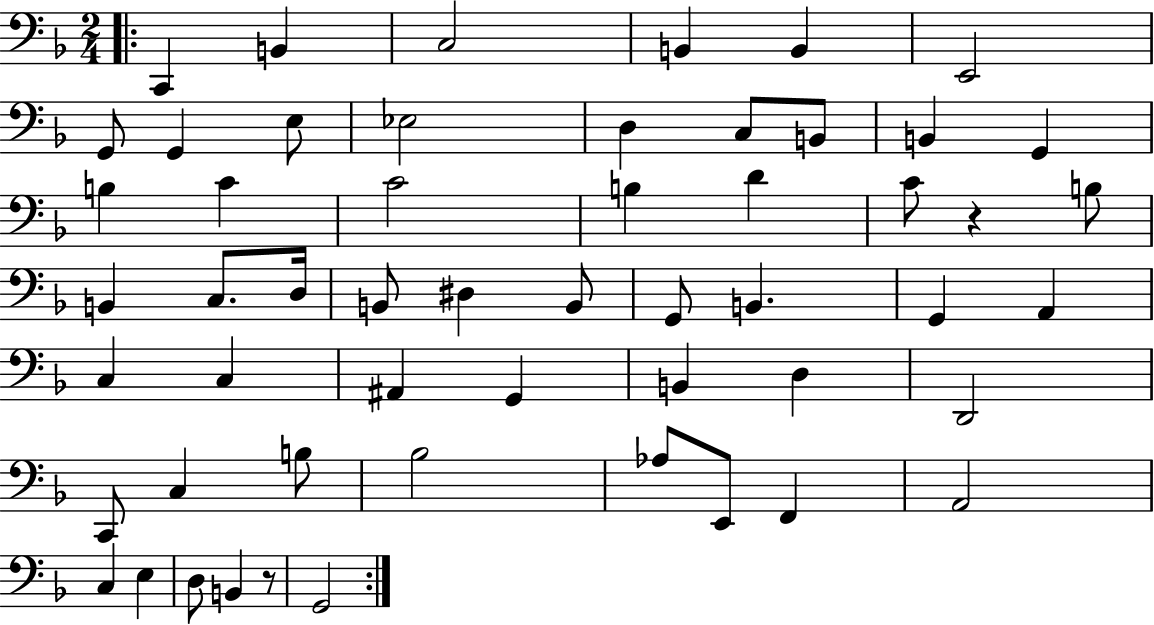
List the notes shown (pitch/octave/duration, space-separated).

C2/q B2/q C3/h B2/q B2/q E2/h G2/e G2/q E3/e Eb3/h D3/q C3/e B2/e B2/q G2/q B3/q C4/q C4/h B3/q D4/q C4/e R/q B3/e B2/q C3/e. D3/s B2/e D#3/q B2/e G2/e B2/q. G2/q A2/q C3/q C3/q A#2/q G2/q B2/q D3/q D2/h C2/e C3/q B3/e Bb3/h Ab3/e E2/e F2/q A2/h C3/q E3/q D3/e B2/q R/e G2/h